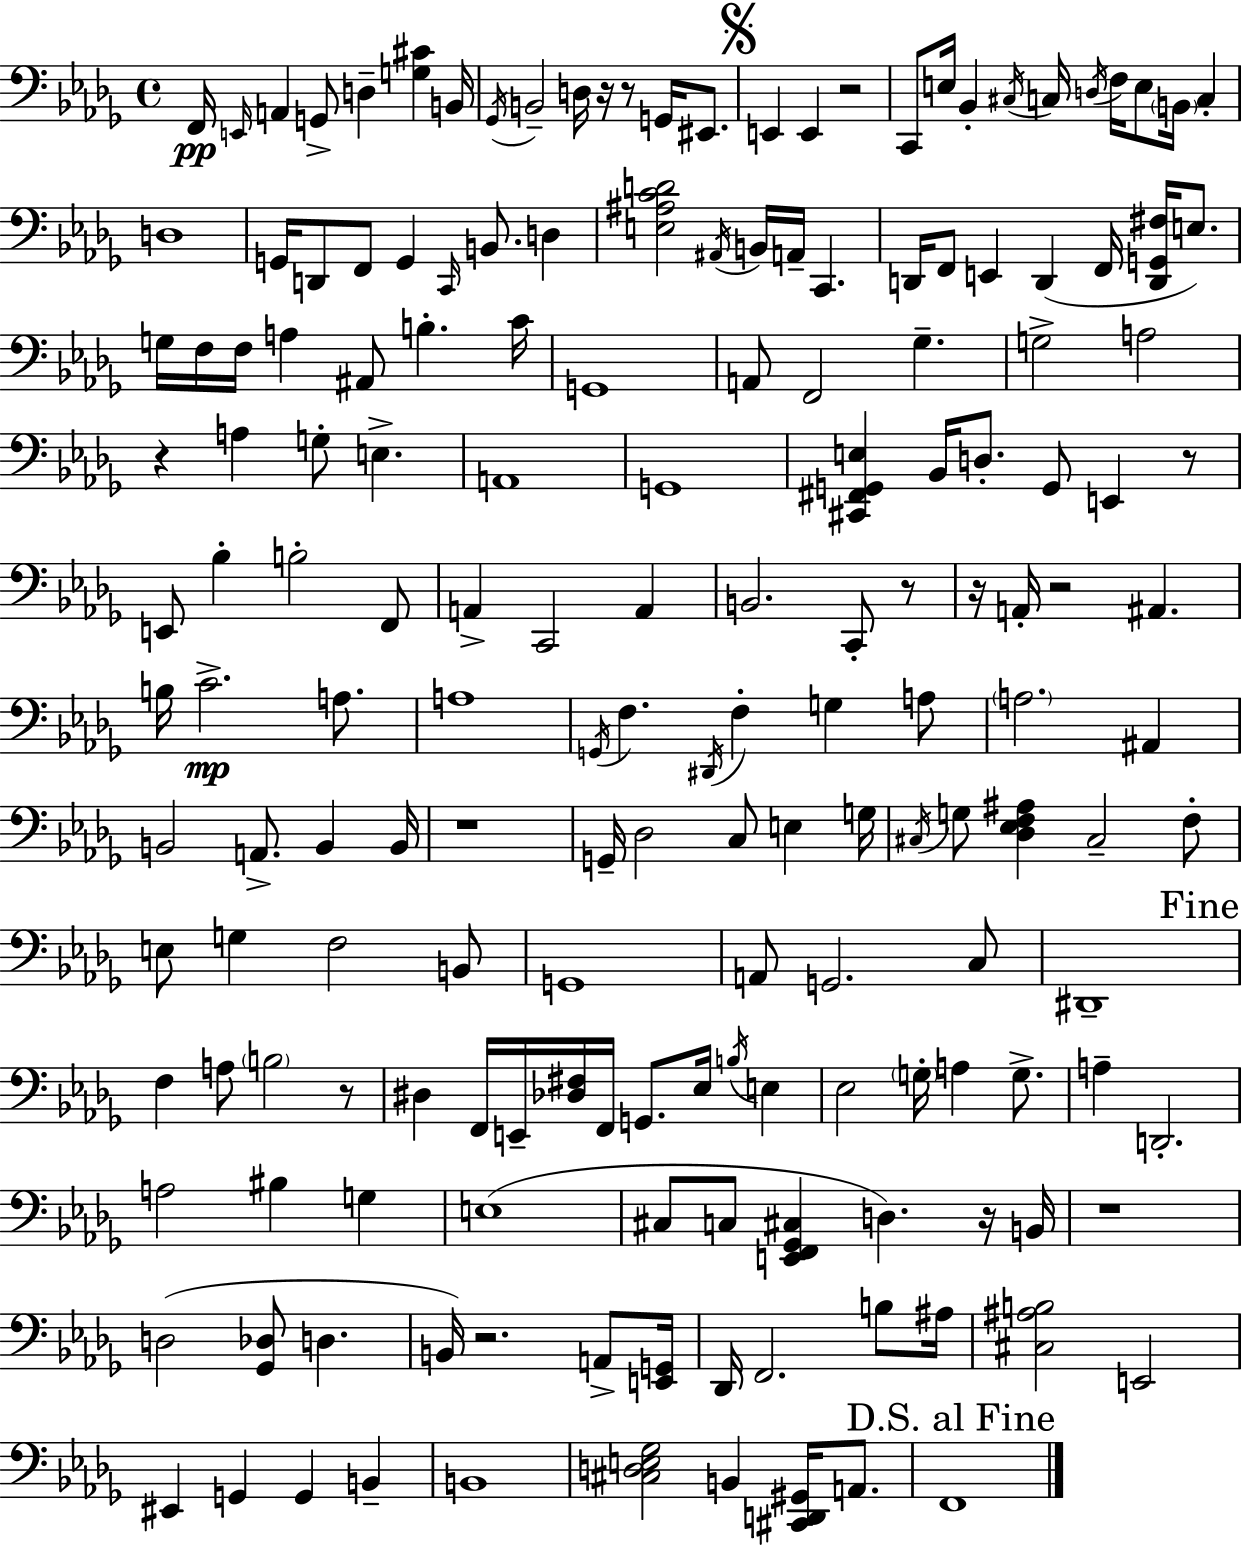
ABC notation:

X:1
T:
M:C
L:1/8
K:Bbm clef=bass
!pp!F,,/2 {=E,,/2} =A,,2 !accent!=G,, !tenuto!=D,2 [=G,^C]2 =B,,/2 | {/G,,/2} !tenuto!=B,,4 =D,/2 z/2 z =G,,/2 ^E,,3/2 !segno!| =E,,2 =E,,2 z4 | C,, =E,/2 .B,,2 {/^C,/2} =C,/2 {/=D,/2} F,/2 =E, =B,,/2 .=C,2 |
=D,8 | =G,,/2 =D,, F,, =G,,2 {C,,/2} =B,,3/2 =D,2 | [=E,^A,C=D]4 {/^A,,/2} =B,,/2 !tenuto!=A,,/2 C,,3 | =D,,/2 F,, =E,,2 (=D,,2 F,,/2 [=D,,=G,,^F,]/2 =E,3/2) |
=G,/2 F,/2 F,/2 =A,2 ^A,, .=B,3 C/2 | =G,,8 | =A,, F,,4 !tenuto!G,3 | !accent!=G,4 =A,4 |
z2 =A,2 .=G, !accent!=E,3 | =A,,8 | =G,,8 | [^C,,^F,,=G,,=E,]2 B,,/2 .=D,3/2 =G,, =E,,2 z |
=E,, .B,2 .=B,4 F,, | !accent!=A,,2 C,,4 =A,,2 | =B,,6 .C,, z | z/2 .=A,,/2 z4 ^A,,3 |
=B,/2 !mp!!accent!C6 =A,3/2 | =A,8 | {/=G,,/2} F,3 {/^D,,/2} .F,2 =G,2 =A, | =A,6 ^A,,2 |
=B,,4 !accent!=A,,3/2 =B,,2 =B,,/2 | z8 | !tenuto!=G,,/2 D,4 C, =E,2 =G,/2 | {/^C,/2} =G, [D,E,F,^A,]2 !tenuto!^C,4 .F, |
=E, =G,2 F,4 =B,, | =G,,8 | =A,, =G,,6 C, | !tenuto!^D,,8 "^Fine"|
F,2 =A, =B,4 z | ^D,2 F,,/2 !tenuto!=E,,/2 [_D,^F,]/2 =F,,/2 =G,,3/2 _E,/2 {/=B,/2} =E,2 | E,4 .=G,/2 =A,2 !accent!=G,3/2 | !tenuto!=A,2 .=D,,6 |
=A,4 ^B,2 =G,2 | (=E,8 | ^C, =C, [=E,,F,,G,,^C,]2 =D,3) z/2 =B,,/2 | z8 |
(=D,4 [G,,_D,] =D,3 | =B,,/2) z6 !accent!=A,, [=E,,=G,,]/2 | D,,/2 F,,6 =B, ^A,/2 | [^C,^A,=B,]4 =E,,4 |
^E,,2 =G,,2 =G,,2 !tenuto!=B,,2 | =B,,8 | [^C,=D,=E,G,]4 =B,,2 [^C,,=D,,^G,,]/2 =A,,3/2 | F,,8 "^D.S. al Fine"|]